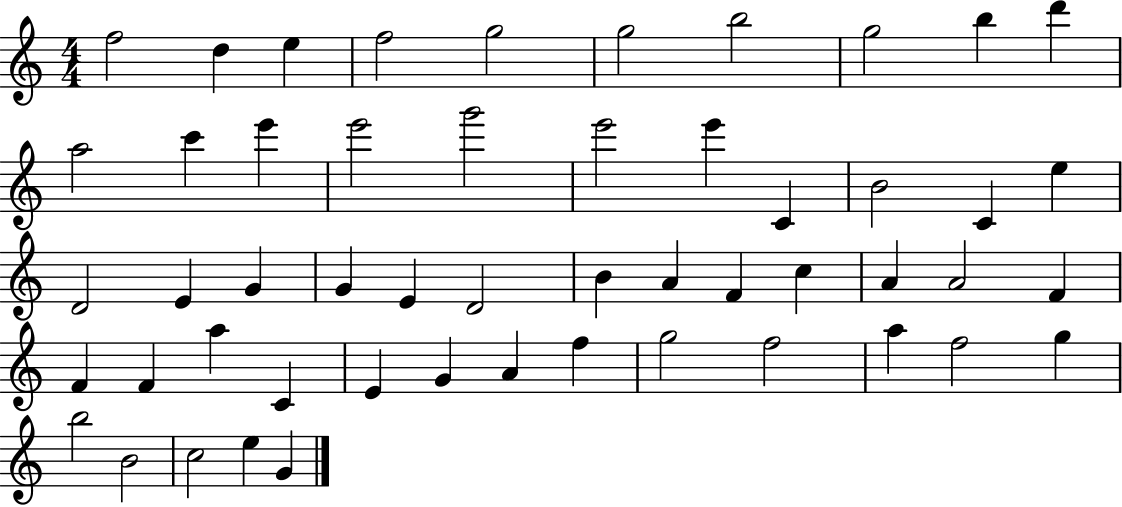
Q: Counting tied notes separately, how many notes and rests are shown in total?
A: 52